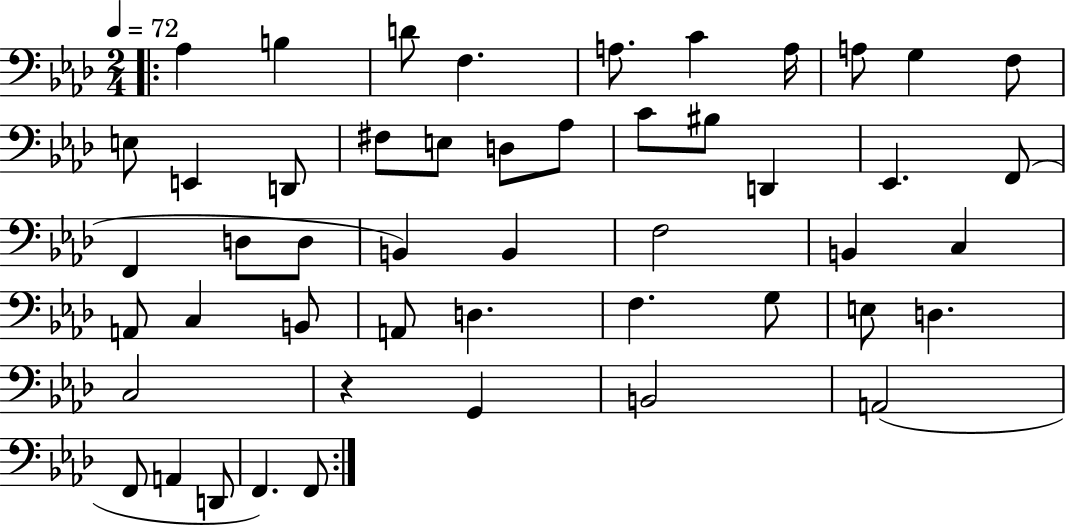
Ab3/q B3/q D4/e F3/q. A3/e. C4/q A3/s A3/e G3/q F3/e E3/e E2/q D2/e F#3/e E3/e D3/e Ab3/e C4/e B#3/e D2/q Eb2/q. F2/e F2/q D3/e D3/e B2/q B2/q F3/h B2/q C3/q A2/e C3/q B2/e A2/e D3/q. F3/q. G3/e E3/e D3/q. C3/h R/q G2/q B2/h A2/h F2/e A2/q D2/e F2/q. F2/e